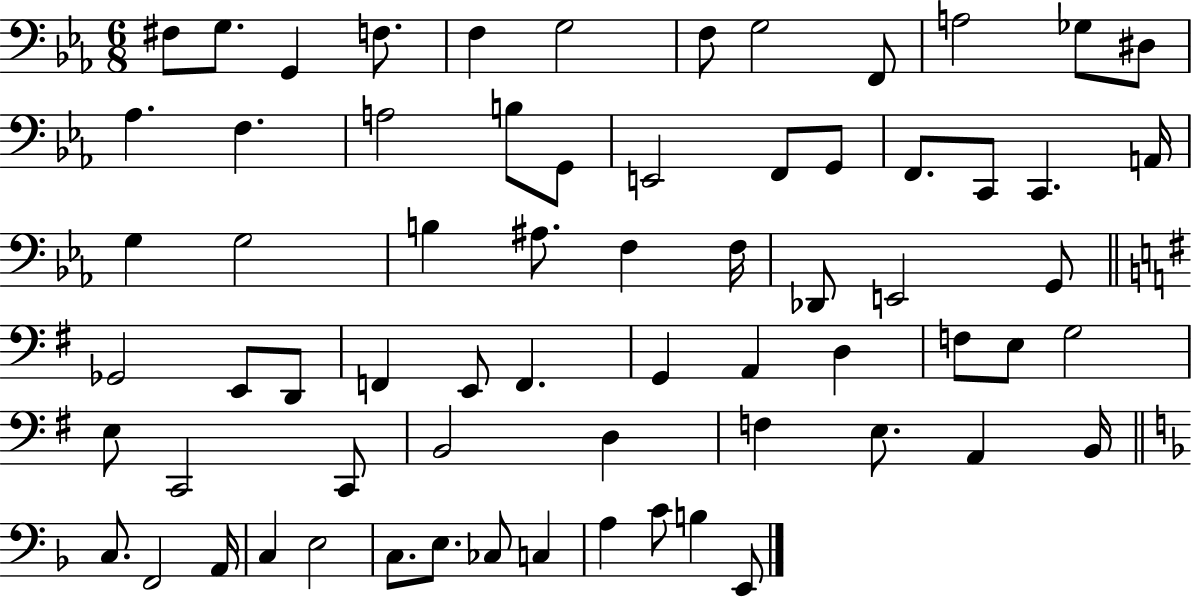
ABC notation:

X:1
T:
M:6/8
L:1/8
K:Eb clef=bass
^F, G,3/2 G,,2 =F,3/2 | F,2 G,4 | F, G,4 F,, | =A,4 _G, ^D, |
A,3 F,3 | =A,4 =B, G,, | =E,,4 F,, G,, | F,,3/2 C,, C,,3 =A,,/2 |
G,2 G,4 | =B,2 ^A,3/2 F,2 F,/2 | _D,, =E,,4 G,, ||
K:G clef=bass
_G,,4 E,, D,, | =F,,2 E,, =F,,3 | G,,2 A,,2 D,2 | =F, E, G,4 |
E, C,,4 C,, | B,,4 D,2 | =F,2 E,3/2 A,,2 B,,/2 ||
K:F clef=bass
C,3/2 F,,4 A,,/2 | C,2 E,4 | C,3/2 E,3/2 _C, =C,2 | A,2 C =B,2 E,, |]